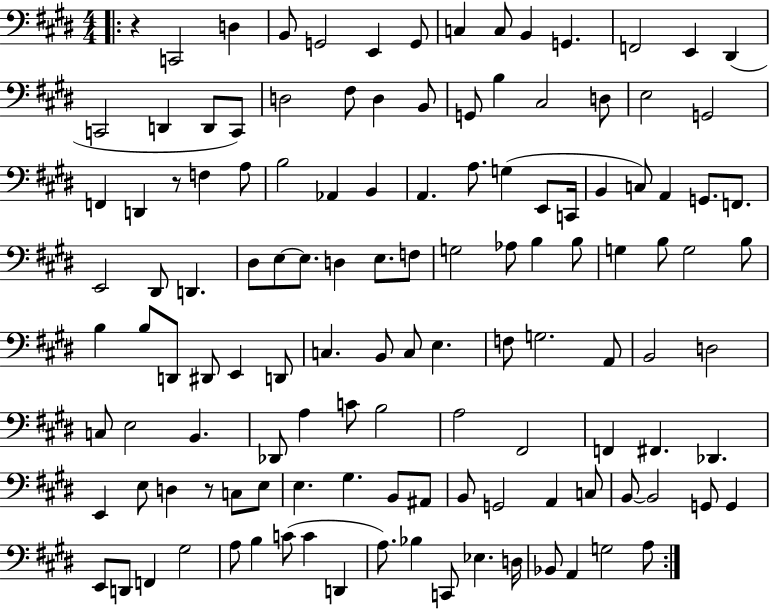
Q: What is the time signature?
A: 4/4